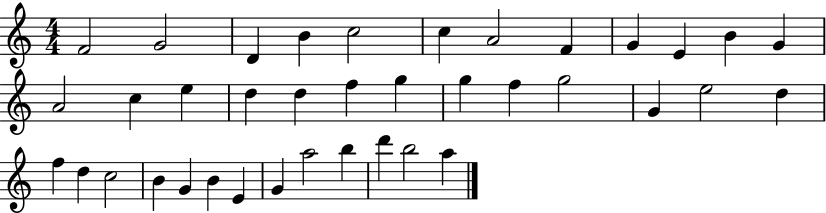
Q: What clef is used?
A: treble